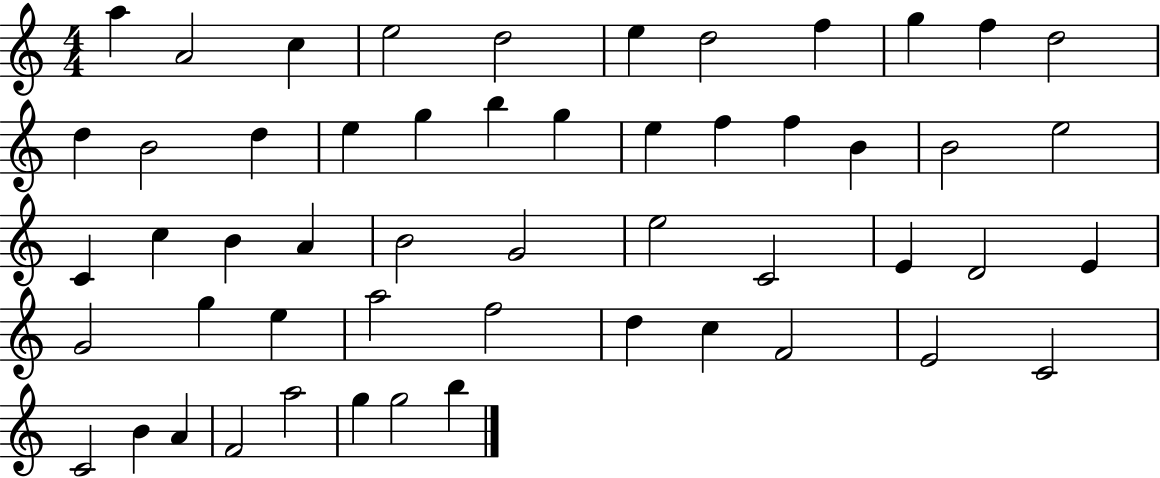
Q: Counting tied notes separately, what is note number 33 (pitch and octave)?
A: E4